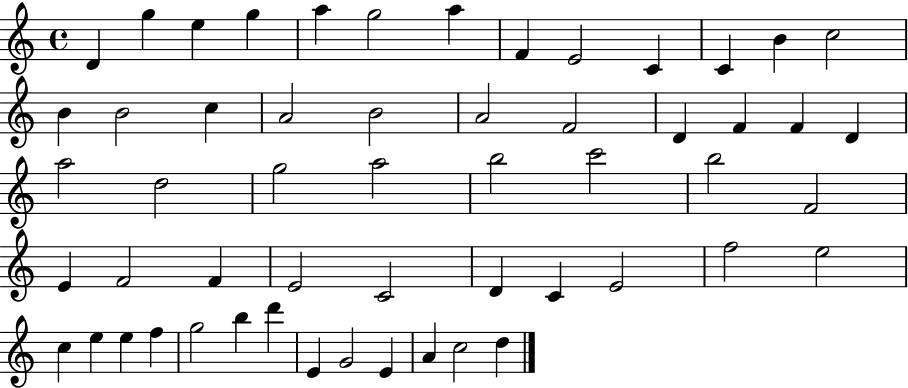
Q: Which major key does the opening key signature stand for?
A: C major